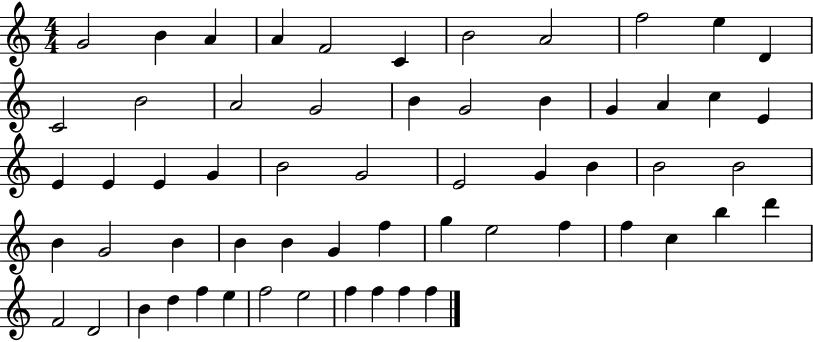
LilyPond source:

{
  \clef treble
  \numericTimeSignature
  \time 4/4
  \key c \major
  g'2 b'4 a'4 | a'4 f'2 c'4 | b'2 a'2 | f''2 e''4 d'4 | \break c'2 b'2 | a'2 g'2 | b'4 g'2 b'4 | g'4 a'4 c''4 e'4 | \break e'4 e'4 e'4 g'4 | b'2 g'2 | e'2 g'4 b'4 | b'2 b'2 | \break b'4 g'2 b'4 | b'4 b'4 g'4 f''4 | g''4 e''2 f''4 | f''4 c''4 b''4 d'''4 | \break f'2 d'2 | b'4 d''4 f''4 e''4 | f''2 e''2 | f''4 f''4 f''4 f''4 | \break \bar "|."
}